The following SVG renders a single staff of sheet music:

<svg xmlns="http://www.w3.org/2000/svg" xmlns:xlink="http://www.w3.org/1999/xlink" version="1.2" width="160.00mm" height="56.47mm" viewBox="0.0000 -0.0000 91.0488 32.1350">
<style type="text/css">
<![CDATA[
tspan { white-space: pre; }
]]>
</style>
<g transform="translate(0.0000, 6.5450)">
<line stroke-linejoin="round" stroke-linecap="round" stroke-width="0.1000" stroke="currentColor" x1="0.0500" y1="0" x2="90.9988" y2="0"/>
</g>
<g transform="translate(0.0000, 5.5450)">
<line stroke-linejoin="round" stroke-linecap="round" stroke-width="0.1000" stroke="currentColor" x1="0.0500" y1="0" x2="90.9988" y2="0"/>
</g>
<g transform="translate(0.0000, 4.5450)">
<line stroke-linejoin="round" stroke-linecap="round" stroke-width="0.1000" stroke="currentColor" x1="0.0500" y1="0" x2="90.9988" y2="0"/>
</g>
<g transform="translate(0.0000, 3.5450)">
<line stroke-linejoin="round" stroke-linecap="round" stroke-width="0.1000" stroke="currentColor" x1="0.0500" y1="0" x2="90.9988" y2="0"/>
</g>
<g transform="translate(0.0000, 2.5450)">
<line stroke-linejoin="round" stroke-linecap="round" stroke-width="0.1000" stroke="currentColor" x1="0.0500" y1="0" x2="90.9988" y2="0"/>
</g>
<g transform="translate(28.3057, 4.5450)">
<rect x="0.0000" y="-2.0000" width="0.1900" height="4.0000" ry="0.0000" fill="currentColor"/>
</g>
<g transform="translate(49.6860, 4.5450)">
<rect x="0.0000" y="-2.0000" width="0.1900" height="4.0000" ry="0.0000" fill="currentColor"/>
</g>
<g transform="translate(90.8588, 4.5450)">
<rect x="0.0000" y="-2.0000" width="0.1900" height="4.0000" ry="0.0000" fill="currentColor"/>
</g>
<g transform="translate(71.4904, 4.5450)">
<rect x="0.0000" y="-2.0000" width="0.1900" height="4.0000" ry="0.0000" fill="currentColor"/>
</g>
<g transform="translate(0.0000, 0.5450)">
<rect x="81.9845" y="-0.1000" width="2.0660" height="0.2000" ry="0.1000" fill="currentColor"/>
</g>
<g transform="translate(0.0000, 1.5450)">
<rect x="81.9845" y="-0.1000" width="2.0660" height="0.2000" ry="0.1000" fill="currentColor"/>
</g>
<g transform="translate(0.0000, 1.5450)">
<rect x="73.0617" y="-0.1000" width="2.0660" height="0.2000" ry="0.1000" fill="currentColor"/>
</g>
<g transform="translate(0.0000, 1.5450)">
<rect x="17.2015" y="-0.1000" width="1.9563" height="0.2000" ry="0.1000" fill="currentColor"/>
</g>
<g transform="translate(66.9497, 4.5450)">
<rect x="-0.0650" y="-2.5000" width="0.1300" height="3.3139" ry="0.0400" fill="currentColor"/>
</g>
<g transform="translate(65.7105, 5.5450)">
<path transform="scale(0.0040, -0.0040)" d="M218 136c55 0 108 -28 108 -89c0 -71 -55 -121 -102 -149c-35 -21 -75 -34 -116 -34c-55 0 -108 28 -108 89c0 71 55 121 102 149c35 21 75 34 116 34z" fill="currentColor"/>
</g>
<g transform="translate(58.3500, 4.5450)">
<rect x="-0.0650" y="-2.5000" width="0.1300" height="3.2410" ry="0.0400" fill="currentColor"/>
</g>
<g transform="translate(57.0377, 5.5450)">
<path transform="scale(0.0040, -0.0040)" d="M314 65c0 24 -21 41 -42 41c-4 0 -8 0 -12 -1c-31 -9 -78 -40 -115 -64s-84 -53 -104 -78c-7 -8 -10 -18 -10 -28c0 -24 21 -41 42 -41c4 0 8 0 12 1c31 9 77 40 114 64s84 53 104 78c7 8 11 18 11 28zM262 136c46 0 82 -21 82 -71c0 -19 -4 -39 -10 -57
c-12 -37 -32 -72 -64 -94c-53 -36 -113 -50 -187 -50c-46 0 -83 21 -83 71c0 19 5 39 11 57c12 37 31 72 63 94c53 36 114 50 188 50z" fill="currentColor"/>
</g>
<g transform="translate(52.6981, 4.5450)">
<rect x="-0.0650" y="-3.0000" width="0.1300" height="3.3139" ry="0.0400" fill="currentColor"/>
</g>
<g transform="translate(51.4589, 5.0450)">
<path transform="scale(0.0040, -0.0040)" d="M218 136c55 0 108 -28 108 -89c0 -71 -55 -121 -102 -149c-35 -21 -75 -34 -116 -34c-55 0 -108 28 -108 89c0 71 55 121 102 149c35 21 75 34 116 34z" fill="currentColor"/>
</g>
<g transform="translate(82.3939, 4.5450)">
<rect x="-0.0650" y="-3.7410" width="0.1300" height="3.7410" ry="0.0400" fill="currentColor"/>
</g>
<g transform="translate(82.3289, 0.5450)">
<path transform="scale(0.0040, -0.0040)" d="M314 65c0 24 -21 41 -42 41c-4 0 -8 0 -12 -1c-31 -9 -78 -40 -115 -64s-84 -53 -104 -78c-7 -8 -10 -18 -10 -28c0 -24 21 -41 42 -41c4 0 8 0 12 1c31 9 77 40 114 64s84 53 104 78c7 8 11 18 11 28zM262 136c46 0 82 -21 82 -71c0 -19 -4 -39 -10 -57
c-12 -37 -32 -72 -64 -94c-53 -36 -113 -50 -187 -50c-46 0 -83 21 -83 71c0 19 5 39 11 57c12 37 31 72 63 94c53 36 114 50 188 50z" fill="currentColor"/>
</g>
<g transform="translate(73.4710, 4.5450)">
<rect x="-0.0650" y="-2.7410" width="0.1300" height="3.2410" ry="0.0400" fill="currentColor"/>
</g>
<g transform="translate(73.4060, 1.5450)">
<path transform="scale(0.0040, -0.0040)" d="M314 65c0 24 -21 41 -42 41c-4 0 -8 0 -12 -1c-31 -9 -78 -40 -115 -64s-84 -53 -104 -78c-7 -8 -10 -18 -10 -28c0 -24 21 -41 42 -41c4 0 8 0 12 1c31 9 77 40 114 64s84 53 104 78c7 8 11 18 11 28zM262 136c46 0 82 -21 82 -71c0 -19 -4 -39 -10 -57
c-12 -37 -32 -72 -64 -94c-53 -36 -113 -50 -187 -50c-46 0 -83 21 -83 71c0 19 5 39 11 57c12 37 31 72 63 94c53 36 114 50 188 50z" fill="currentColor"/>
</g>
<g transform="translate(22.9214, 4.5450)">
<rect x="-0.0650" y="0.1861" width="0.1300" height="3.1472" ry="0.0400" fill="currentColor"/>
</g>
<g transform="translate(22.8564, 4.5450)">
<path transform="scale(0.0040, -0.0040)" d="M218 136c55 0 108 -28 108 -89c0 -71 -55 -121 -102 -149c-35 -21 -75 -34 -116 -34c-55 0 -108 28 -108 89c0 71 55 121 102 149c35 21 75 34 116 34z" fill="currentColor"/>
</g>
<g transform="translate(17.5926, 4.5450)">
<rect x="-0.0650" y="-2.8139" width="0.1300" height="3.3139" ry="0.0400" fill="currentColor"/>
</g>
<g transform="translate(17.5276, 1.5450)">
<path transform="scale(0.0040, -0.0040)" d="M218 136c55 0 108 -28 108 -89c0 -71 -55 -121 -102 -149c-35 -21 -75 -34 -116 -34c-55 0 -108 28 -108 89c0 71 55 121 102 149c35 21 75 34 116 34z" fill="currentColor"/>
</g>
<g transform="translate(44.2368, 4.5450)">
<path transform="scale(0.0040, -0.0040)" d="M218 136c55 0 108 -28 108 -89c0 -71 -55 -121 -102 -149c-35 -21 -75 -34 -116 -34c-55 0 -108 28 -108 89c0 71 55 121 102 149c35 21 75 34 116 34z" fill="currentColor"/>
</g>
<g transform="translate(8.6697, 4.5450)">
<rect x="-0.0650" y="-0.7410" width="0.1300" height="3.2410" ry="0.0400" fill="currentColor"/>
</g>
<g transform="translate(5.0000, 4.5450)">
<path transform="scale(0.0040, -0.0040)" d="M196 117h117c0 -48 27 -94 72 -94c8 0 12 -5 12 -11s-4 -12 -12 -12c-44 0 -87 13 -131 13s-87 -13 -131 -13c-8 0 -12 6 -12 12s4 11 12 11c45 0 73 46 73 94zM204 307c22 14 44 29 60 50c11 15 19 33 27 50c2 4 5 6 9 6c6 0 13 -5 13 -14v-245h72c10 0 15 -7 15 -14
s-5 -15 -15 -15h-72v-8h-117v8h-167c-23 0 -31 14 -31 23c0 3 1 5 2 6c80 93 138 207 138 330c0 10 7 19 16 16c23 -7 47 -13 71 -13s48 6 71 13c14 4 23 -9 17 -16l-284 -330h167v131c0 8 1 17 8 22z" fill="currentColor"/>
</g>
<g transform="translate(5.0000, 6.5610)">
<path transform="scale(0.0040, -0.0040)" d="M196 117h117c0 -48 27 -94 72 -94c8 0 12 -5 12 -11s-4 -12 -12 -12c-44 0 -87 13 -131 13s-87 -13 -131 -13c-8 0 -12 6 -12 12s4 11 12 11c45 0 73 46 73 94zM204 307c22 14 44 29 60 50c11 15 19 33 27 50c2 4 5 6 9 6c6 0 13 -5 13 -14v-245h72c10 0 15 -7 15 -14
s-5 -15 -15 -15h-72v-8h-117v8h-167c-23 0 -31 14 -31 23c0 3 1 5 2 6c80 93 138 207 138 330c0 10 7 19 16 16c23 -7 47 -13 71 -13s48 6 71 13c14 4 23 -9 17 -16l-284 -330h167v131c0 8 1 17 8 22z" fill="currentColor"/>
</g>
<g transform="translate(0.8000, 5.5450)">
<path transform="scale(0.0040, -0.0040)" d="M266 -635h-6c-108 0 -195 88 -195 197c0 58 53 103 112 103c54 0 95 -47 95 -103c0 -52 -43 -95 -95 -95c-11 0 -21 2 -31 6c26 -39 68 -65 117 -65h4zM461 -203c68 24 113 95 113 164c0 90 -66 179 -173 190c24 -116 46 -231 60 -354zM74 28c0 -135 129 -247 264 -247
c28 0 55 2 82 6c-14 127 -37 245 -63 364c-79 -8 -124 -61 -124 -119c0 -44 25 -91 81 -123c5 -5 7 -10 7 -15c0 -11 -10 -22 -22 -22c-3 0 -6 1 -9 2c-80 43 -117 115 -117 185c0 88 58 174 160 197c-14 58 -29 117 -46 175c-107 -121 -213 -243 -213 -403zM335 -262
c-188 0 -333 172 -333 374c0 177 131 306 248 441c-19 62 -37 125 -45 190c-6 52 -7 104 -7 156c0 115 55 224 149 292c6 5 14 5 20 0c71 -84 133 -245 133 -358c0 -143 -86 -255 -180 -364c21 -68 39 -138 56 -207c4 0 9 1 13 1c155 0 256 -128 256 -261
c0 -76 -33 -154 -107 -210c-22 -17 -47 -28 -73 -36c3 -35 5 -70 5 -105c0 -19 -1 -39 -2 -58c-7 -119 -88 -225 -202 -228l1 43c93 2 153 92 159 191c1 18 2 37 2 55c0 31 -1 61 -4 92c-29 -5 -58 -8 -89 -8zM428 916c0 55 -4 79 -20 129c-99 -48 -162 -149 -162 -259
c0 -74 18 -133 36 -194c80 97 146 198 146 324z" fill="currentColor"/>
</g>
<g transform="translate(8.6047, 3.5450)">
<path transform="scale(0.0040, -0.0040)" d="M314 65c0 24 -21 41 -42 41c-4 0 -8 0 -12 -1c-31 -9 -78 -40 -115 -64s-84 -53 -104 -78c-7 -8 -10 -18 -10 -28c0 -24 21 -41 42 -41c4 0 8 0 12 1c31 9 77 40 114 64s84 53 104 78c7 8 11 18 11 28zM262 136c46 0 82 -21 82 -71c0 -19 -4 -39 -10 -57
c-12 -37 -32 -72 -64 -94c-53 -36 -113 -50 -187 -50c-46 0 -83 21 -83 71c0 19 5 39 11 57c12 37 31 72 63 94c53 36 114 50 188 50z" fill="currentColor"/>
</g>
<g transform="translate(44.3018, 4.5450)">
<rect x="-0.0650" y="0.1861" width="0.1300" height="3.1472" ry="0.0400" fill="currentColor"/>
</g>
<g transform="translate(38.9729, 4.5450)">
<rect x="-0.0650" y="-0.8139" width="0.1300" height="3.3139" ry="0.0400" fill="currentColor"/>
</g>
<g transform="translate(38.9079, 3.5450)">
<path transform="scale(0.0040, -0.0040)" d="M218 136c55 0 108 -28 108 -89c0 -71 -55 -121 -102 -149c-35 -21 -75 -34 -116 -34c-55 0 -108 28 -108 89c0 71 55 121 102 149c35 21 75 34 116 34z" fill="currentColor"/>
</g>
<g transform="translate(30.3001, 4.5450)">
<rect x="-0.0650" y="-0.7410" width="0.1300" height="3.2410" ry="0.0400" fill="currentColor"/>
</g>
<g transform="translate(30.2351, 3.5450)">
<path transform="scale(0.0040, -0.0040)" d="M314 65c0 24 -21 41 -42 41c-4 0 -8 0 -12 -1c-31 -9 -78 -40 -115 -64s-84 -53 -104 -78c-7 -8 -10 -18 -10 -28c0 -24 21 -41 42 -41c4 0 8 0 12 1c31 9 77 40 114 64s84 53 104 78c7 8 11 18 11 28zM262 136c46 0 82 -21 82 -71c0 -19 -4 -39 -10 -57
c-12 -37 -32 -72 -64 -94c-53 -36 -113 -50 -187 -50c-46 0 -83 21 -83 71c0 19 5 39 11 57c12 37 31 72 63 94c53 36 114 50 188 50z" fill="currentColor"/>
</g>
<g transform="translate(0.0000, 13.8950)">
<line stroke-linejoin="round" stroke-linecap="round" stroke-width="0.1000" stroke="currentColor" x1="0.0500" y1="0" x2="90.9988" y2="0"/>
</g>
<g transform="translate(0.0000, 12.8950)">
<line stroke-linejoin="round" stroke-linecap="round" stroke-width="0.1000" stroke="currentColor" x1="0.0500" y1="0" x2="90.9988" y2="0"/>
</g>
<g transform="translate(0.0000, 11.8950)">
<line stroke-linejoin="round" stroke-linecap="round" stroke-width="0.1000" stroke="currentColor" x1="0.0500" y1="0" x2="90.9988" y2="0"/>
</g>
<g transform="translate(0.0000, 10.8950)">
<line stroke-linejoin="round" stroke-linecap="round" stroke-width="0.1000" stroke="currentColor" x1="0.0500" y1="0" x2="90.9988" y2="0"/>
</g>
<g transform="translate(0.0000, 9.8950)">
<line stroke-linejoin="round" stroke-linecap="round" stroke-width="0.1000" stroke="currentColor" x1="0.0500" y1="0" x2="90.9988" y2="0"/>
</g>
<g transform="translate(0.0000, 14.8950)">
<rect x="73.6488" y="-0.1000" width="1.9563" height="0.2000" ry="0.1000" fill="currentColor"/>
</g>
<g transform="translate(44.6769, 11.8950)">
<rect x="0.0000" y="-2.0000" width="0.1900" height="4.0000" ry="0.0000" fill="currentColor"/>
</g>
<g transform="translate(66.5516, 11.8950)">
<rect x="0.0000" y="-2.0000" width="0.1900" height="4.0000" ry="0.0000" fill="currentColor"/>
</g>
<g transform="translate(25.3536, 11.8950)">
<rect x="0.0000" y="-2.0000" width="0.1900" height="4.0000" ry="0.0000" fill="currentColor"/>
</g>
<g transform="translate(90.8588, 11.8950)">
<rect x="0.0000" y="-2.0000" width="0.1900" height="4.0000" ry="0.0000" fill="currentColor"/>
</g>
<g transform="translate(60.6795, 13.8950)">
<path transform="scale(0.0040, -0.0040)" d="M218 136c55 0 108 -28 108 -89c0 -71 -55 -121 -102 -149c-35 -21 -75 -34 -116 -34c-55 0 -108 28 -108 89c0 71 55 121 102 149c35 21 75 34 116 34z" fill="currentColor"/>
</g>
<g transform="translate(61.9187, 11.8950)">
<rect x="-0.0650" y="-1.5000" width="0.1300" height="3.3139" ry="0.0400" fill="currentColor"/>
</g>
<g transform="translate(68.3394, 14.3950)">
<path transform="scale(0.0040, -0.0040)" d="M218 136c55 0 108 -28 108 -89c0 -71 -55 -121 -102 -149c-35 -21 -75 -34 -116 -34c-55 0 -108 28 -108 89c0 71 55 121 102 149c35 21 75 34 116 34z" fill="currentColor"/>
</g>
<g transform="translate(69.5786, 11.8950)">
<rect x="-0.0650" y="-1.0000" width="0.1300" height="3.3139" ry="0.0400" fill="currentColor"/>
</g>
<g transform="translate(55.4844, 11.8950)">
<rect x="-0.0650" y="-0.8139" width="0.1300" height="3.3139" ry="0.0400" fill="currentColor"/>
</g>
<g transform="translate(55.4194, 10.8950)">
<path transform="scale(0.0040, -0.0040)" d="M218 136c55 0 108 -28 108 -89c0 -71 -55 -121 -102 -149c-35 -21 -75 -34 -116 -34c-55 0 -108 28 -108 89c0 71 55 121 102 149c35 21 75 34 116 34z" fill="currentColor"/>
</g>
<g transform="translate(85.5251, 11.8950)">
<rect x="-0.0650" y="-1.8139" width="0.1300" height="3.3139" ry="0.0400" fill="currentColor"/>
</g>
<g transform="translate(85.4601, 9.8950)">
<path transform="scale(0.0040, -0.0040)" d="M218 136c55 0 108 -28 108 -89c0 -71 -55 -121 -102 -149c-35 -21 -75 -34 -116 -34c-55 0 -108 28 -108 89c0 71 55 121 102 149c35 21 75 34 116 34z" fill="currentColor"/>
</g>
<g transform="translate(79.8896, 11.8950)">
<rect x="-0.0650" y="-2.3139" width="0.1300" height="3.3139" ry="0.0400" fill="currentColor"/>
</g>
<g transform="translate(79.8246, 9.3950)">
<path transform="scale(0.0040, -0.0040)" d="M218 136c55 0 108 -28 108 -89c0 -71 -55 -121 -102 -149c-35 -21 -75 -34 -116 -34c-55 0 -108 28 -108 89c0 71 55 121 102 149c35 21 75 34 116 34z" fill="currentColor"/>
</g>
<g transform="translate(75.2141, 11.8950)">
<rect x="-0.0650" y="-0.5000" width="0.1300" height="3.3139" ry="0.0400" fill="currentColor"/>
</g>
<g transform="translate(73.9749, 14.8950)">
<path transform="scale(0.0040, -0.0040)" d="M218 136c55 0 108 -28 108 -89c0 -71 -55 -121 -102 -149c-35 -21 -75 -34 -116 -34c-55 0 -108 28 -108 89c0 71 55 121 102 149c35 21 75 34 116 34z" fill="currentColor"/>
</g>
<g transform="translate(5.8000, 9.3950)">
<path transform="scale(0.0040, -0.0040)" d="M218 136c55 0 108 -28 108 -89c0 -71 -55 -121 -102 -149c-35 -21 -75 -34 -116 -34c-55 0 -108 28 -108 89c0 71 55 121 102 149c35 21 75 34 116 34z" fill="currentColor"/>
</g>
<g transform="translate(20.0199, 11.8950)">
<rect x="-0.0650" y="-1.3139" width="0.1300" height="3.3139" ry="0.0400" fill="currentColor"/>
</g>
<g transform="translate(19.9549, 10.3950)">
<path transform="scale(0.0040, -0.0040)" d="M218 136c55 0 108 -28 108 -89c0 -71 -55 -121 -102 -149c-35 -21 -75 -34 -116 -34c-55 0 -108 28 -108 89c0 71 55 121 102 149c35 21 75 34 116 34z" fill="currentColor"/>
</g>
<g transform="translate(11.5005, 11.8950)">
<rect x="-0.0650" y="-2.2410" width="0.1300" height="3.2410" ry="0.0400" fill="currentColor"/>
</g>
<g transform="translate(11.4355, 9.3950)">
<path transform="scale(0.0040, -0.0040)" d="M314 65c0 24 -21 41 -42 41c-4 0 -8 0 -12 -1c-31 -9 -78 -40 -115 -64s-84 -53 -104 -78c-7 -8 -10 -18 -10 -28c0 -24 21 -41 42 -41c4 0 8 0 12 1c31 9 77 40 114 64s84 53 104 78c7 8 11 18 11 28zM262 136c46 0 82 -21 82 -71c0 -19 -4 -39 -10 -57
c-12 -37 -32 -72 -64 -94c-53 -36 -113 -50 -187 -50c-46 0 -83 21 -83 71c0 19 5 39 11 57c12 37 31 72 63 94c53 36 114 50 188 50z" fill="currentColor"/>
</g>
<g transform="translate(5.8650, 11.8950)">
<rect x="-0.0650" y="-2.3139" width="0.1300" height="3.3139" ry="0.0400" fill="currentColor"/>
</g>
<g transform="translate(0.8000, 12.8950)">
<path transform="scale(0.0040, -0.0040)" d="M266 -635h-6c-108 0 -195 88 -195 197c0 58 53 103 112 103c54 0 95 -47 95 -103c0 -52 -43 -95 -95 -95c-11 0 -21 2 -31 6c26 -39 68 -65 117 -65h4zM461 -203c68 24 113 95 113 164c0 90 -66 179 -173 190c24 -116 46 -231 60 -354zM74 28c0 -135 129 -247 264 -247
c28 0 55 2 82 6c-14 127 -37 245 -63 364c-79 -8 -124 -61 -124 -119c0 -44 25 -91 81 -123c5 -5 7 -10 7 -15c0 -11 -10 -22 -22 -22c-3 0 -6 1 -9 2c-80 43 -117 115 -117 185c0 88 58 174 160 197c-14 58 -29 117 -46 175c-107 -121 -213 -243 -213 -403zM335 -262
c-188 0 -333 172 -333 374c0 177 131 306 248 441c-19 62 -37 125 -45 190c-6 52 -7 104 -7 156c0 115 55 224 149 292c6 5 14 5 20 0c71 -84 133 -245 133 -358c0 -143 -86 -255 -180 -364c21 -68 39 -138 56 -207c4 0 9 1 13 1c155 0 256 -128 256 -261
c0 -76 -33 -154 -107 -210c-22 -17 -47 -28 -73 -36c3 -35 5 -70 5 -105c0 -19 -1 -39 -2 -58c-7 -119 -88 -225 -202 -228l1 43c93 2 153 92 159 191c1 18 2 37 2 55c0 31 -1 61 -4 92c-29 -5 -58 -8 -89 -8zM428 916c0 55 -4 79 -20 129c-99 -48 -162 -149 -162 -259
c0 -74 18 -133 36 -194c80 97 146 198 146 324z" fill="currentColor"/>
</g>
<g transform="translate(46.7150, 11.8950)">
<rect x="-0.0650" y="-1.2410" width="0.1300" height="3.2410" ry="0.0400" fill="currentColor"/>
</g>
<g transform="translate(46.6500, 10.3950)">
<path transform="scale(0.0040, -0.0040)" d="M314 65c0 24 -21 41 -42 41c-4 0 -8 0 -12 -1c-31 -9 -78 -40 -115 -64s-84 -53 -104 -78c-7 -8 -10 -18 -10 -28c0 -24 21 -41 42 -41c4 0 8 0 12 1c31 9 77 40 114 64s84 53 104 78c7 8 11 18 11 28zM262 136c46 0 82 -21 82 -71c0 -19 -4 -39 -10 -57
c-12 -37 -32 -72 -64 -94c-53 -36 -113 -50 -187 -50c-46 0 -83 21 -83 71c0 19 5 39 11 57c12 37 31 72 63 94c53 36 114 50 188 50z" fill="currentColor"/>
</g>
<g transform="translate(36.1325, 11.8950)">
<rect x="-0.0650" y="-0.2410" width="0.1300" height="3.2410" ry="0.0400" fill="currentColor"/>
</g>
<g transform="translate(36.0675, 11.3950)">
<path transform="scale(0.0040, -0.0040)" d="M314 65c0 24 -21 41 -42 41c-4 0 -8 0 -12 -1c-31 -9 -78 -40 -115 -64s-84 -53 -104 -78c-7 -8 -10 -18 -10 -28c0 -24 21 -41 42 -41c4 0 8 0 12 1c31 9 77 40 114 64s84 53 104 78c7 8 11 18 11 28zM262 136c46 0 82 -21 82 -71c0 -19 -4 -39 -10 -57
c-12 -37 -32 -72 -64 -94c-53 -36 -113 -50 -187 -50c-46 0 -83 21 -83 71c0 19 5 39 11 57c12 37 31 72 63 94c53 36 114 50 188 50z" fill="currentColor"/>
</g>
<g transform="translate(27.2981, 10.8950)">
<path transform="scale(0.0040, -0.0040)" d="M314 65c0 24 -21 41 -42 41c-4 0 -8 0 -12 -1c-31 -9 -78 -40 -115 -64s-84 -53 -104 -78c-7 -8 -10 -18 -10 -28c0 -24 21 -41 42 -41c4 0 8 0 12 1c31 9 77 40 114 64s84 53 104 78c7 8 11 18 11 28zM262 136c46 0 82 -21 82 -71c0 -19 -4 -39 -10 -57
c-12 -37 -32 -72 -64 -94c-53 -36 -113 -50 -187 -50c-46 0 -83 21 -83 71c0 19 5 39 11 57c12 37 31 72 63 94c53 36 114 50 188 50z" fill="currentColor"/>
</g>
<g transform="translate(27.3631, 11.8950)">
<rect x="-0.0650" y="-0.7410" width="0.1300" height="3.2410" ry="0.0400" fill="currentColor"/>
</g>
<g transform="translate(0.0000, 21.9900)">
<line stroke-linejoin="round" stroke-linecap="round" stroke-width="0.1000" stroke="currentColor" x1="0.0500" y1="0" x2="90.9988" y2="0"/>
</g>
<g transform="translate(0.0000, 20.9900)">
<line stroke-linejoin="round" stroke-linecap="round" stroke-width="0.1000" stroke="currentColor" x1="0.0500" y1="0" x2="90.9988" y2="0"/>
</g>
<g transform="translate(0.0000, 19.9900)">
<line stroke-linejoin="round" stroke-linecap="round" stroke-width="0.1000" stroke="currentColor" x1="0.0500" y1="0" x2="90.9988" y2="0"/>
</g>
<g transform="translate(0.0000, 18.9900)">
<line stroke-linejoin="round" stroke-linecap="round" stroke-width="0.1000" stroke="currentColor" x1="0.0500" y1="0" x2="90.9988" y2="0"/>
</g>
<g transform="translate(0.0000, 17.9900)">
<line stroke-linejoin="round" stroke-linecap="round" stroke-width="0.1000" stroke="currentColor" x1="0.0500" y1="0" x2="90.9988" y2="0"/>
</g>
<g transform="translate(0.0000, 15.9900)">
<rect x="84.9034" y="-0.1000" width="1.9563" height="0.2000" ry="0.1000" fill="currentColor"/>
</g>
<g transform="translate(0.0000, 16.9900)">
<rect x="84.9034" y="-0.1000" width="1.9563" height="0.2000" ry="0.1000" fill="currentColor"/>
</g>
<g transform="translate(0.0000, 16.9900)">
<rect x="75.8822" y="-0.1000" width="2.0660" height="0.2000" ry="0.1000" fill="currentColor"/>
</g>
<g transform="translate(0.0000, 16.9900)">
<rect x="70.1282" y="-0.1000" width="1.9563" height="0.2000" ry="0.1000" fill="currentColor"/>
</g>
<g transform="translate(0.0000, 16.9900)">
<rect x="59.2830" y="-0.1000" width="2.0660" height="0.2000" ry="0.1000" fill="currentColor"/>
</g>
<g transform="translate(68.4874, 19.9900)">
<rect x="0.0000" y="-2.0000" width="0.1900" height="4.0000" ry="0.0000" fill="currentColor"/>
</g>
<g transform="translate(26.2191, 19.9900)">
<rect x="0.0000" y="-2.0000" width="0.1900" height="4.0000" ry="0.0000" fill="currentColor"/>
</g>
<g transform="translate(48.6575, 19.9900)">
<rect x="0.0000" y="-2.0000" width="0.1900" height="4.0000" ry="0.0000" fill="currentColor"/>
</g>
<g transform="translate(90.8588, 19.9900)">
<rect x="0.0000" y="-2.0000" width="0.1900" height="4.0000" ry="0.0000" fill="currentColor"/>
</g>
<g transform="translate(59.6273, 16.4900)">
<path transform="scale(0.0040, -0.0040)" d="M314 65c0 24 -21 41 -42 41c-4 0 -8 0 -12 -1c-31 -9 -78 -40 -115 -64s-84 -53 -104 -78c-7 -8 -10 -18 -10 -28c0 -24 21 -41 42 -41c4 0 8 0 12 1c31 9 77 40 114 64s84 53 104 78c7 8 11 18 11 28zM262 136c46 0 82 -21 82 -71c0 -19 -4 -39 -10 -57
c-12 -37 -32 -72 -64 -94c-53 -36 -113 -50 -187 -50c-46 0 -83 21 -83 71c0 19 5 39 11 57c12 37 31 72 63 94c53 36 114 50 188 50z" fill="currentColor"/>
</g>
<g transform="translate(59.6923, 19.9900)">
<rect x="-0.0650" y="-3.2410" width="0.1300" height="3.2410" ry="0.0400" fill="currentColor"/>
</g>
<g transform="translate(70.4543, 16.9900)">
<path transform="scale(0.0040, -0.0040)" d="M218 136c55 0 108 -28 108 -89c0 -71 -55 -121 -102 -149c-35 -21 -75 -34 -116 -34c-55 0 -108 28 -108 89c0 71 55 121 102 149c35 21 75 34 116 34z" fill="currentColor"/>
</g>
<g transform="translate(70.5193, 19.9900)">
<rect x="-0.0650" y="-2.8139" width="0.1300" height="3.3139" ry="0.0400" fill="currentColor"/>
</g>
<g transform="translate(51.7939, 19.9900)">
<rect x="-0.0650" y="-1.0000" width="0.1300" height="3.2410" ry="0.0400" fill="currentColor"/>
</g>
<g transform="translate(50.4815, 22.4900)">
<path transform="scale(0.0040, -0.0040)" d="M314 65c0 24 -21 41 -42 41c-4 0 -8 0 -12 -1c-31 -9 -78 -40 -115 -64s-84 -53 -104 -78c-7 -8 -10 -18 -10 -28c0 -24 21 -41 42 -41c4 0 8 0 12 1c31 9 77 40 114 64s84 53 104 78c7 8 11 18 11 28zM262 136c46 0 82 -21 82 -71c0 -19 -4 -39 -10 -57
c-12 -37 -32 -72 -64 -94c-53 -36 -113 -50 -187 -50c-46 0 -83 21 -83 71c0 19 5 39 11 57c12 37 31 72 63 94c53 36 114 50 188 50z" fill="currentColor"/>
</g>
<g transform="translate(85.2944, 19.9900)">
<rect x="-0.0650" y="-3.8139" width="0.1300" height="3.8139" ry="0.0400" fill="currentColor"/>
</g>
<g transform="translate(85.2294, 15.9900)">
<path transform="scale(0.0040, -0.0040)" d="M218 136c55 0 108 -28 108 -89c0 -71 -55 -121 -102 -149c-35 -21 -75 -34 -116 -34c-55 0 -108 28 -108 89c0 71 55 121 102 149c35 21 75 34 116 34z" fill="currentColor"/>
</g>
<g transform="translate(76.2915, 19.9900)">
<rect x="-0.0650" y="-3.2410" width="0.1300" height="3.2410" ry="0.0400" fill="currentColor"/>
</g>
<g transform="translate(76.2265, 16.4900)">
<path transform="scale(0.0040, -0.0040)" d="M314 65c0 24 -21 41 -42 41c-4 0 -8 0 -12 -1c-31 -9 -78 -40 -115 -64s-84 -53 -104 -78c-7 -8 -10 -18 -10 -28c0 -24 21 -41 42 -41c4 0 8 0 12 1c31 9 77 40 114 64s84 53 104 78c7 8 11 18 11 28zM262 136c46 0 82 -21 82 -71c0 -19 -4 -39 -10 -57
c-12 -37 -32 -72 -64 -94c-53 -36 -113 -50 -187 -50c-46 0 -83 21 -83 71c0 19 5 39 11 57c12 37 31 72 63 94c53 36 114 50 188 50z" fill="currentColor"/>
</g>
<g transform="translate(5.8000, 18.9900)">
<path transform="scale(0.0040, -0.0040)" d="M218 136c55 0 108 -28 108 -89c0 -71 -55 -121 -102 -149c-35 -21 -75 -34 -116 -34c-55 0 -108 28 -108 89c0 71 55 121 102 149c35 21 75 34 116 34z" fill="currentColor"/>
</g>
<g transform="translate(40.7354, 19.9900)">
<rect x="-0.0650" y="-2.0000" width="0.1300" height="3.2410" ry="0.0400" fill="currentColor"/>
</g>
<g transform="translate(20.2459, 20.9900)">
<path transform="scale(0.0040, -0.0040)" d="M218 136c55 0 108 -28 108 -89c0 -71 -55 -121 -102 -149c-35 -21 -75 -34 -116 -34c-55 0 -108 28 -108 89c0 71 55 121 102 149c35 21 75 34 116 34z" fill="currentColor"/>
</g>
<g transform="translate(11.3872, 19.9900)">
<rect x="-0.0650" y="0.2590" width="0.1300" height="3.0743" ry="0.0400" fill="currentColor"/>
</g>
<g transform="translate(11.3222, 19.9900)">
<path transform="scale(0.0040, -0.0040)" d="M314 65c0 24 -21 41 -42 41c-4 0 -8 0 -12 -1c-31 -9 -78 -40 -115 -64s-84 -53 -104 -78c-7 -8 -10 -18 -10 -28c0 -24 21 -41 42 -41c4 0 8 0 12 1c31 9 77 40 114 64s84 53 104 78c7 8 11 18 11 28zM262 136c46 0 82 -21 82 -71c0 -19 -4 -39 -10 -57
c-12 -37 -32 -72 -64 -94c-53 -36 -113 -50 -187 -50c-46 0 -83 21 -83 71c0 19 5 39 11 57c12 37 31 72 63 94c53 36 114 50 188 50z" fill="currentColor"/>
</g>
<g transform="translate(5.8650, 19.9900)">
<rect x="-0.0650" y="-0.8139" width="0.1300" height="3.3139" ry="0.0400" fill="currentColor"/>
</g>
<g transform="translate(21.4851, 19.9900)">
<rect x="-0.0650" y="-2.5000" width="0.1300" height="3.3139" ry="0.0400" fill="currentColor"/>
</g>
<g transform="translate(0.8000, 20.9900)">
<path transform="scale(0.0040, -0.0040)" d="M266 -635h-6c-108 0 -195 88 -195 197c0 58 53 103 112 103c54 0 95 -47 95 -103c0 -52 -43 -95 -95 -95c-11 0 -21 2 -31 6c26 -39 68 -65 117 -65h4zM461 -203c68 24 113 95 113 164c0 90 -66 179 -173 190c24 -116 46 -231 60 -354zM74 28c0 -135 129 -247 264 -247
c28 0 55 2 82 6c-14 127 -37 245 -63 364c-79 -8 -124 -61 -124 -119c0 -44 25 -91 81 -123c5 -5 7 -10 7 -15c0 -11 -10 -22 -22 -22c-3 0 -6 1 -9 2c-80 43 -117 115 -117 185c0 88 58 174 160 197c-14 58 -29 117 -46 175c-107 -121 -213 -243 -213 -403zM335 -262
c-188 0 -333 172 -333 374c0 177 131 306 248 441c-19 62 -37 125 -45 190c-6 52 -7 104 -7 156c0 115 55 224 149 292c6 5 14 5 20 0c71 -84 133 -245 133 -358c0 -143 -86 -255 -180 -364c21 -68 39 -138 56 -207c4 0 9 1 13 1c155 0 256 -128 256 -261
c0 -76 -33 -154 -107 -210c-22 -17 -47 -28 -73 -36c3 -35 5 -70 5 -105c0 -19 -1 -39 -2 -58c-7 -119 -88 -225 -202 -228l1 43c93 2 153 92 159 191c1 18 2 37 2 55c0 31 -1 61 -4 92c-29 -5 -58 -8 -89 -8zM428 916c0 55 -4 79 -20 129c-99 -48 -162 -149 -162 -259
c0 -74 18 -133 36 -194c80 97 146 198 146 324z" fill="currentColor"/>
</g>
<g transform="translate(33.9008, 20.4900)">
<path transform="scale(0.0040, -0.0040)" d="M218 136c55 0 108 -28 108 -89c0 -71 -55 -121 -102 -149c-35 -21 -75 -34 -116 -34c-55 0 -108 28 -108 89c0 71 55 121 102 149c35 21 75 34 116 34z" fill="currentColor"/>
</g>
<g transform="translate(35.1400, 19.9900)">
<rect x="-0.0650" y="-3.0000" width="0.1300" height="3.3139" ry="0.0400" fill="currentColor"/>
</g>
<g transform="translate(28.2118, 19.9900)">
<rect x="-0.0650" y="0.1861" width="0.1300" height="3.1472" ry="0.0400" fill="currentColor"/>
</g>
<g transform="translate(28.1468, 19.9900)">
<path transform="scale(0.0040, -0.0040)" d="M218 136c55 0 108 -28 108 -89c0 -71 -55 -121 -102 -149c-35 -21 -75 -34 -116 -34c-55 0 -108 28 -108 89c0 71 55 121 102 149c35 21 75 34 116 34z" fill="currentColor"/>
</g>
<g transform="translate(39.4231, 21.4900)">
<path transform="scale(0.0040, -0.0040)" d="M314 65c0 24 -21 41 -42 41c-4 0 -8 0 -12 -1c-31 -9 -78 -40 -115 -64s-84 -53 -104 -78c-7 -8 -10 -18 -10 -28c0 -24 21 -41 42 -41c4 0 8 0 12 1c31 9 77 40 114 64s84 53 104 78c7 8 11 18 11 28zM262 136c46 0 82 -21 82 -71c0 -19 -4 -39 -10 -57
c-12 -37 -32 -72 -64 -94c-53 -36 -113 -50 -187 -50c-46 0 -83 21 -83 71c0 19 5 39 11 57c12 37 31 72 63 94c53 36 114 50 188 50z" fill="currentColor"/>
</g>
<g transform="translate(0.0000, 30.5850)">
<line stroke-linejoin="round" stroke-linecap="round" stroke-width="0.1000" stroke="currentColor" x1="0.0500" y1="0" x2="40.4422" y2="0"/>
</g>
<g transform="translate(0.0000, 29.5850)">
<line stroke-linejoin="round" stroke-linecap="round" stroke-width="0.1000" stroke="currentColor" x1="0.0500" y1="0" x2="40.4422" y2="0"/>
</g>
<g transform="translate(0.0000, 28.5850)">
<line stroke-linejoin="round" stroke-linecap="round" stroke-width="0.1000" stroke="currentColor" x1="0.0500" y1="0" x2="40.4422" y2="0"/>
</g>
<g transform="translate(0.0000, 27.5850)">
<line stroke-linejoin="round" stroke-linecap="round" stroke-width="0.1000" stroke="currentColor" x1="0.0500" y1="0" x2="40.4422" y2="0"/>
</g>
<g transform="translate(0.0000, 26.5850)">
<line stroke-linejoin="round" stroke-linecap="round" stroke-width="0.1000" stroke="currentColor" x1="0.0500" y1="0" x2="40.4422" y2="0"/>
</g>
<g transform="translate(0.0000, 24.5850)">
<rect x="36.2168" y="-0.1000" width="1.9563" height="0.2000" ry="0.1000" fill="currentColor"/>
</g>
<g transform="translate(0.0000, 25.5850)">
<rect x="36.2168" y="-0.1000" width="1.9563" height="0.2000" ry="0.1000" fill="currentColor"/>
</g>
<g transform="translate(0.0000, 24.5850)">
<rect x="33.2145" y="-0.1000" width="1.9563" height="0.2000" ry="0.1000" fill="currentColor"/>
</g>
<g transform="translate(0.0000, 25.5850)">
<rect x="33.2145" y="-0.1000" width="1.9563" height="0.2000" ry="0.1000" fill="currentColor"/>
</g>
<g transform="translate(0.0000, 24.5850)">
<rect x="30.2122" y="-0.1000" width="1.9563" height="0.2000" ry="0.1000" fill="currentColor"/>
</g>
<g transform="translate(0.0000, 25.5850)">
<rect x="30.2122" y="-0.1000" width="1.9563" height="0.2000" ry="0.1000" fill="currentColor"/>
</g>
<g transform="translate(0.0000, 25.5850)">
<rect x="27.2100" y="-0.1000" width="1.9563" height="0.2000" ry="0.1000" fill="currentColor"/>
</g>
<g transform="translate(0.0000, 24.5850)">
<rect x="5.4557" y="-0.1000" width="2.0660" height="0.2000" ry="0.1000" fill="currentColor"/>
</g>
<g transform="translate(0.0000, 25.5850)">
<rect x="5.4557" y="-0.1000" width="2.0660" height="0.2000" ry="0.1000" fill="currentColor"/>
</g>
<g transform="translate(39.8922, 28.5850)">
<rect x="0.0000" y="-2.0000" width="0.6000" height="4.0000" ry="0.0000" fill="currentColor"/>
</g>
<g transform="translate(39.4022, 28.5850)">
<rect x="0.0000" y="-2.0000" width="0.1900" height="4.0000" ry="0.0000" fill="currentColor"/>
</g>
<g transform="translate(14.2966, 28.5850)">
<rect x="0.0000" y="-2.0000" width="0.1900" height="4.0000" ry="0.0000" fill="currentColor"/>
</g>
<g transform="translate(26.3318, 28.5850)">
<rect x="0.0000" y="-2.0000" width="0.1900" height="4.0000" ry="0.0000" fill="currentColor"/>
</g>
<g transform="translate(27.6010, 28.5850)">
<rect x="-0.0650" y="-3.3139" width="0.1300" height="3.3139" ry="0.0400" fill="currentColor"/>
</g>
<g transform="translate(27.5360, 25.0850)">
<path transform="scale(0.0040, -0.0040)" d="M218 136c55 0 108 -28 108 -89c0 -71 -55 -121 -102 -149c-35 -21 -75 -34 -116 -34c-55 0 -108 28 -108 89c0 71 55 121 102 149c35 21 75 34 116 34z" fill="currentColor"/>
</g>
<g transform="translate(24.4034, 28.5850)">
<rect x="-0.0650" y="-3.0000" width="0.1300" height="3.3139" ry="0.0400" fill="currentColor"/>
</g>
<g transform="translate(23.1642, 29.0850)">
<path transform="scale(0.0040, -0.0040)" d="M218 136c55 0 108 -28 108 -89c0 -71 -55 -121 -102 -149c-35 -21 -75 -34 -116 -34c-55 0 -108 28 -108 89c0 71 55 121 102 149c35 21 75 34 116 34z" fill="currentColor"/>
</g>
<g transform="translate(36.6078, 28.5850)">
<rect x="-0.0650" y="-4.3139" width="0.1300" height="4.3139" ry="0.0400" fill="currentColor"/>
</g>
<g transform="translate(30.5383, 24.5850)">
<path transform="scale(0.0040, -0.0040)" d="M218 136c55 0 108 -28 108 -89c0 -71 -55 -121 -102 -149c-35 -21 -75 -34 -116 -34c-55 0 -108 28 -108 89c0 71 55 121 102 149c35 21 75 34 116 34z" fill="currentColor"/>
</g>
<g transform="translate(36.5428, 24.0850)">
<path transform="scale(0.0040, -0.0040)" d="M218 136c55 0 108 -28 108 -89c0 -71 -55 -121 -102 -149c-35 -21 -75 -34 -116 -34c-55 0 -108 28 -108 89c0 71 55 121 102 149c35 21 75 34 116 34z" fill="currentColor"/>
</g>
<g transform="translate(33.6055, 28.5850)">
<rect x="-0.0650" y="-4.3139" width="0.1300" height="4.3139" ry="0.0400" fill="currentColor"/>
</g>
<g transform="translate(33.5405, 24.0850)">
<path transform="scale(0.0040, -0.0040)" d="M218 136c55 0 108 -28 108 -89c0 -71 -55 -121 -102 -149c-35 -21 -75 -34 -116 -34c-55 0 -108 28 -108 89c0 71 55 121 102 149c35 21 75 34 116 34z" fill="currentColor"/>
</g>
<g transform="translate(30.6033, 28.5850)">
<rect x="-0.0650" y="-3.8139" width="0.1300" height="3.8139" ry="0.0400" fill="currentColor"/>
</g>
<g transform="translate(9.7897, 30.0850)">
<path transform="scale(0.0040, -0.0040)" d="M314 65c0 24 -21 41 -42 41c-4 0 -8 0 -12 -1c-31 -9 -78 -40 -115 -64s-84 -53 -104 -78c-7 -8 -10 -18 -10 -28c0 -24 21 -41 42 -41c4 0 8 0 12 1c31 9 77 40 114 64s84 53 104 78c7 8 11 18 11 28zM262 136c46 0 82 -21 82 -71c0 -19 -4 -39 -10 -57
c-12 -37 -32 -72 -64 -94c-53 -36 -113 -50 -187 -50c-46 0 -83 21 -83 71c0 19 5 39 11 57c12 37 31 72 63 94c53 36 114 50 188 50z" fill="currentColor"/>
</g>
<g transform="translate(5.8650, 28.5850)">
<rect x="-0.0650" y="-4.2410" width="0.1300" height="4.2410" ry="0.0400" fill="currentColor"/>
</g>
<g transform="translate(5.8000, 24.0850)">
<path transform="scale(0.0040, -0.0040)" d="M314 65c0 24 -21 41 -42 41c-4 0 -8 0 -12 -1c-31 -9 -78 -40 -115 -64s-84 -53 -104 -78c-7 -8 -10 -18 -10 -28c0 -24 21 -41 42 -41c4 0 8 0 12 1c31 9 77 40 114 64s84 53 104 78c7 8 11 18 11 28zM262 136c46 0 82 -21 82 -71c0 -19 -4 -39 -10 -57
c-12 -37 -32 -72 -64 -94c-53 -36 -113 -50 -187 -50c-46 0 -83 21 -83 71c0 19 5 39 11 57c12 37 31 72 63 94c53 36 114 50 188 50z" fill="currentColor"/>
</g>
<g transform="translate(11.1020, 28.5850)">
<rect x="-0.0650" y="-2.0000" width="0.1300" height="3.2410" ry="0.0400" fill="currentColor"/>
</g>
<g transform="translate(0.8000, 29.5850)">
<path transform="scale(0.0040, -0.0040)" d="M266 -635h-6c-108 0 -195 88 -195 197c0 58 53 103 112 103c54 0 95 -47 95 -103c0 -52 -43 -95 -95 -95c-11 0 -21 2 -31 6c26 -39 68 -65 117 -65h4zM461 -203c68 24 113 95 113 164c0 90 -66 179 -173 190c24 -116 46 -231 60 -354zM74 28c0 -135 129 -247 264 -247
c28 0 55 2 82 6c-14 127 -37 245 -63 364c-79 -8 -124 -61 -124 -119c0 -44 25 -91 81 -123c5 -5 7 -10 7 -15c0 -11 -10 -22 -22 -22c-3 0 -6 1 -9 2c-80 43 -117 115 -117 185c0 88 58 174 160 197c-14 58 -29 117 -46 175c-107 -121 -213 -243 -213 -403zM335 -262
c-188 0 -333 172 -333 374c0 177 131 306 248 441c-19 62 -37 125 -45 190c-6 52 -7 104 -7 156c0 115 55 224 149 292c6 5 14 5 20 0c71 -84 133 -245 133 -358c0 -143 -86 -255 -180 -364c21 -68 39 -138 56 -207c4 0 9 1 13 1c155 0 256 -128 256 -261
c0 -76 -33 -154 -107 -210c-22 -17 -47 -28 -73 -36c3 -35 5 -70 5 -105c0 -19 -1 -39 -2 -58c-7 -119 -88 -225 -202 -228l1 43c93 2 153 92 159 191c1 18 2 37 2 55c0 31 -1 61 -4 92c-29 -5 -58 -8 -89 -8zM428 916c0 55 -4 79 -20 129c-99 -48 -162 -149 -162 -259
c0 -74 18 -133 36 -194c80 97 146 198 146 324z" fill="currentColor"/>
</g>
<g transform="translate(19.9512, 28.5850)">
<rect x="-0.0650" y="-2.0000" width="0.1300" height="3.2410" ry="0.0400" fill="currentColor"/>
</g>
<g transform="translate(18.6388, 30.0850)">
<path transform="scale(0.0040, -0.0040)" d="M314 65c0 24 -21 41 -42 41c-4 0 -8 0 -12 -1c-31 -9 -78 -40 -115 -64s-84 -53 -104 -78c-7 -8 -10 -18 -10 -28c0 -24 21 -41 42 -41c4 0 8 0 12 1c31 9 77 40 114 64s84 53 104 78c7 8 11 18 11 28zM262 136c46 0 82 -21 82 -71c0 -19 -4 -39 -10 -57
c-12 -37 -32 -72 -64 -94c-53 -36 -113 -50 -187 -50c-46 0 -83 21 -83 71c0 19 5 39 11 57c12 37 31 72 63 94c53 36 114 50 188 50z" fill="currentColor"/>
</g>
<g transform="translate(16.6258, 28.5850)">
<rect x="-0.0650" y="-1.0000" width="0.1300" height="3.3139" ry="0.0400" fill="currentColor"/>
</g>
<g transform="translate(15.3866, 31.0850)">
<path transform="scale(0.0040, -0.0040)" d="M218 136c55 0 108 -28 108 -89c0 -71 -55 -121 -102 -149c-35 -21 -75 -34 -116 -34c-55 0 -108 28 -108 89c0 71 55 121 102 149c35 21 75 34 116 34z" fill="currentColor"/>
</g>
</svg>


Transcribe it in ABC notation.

X:1
T:
M:4/4
L:1/8
K:C
d4 a2 B2 | d4 d2 B2 | A2 G4 G2 | a4 c'4 |
g2 g4 e2 | d4 c4 | e4 d2 E2 | D2 C2 g2 f2 |
d2 B4 G2 | B2 A2 F4 | D4 b4 | a2 b4 c'2 |
d'4 F4 | D2 F4 A2 | b2 c'2 d'2 d'2 |]